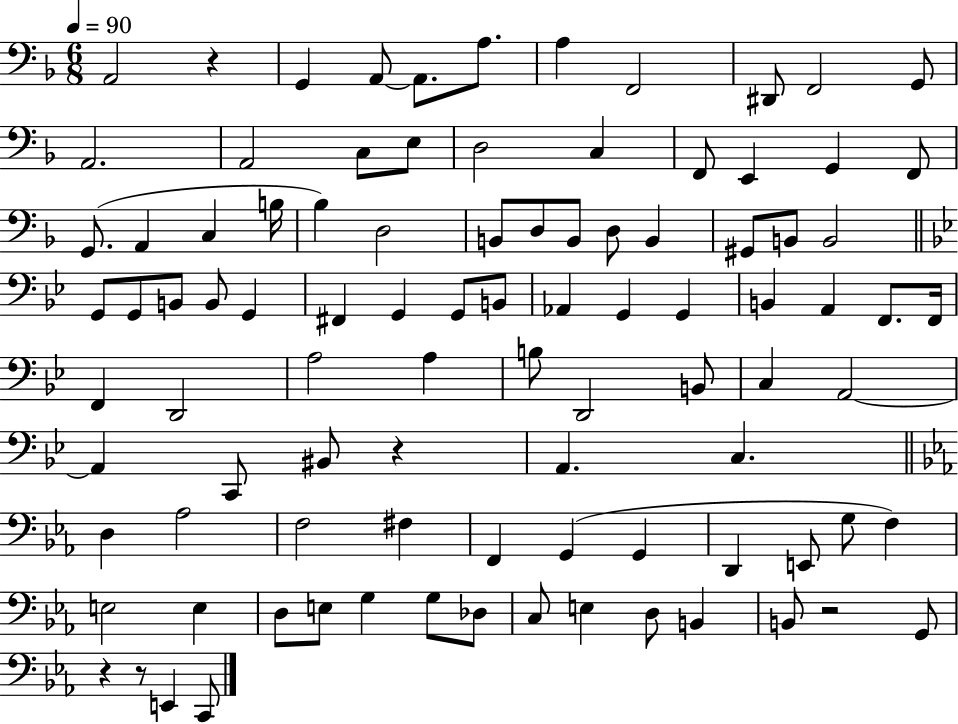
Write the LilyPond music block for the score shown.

{
  \clef bass
  \numericTimeSignature
  \time 6/8
  \key f \major
  \tempo 4 = 90
  a,2 r4 | g,4 a,8~ a,8. a8. | a4 f,2 | dis,8 f,2 g,8 | \break a,2. | a,2 c8 e8 | d2 c4 | f,8 e,4 g,4 f,8 | \break g,8.( a,4 c4 b16 | bes4) d2 | b,8 d8 b,8 d8 b,4 | gis,8 b,8 b,2 | \break \bar "||" \break \key bes \major g,8 g,8 b,8 b,8 g,4 | fis,4 g,4 g,8 b,8 | aes,4 g,4 g,4 | b,4 a,4 f,8. f,16 | \break f,4 d,2 | a2 a4 | b8 d,2 b,8 | c4 a,2~ | \break a,4 c,8 bis,8 r4 | a,4. c4. | \bar "||" \break \key ees \major d4 aes2 | f2 fis4 | f,4 g,4( g,4 | d,4 e,8 g8 f4) | \break e2 e4 | d8 e8 g4 g8 des8 | c8 e4 d8 b,4 | b,8 r2 g,8 | \break r4 r8 e,4 c,8 | \bar "|."
}